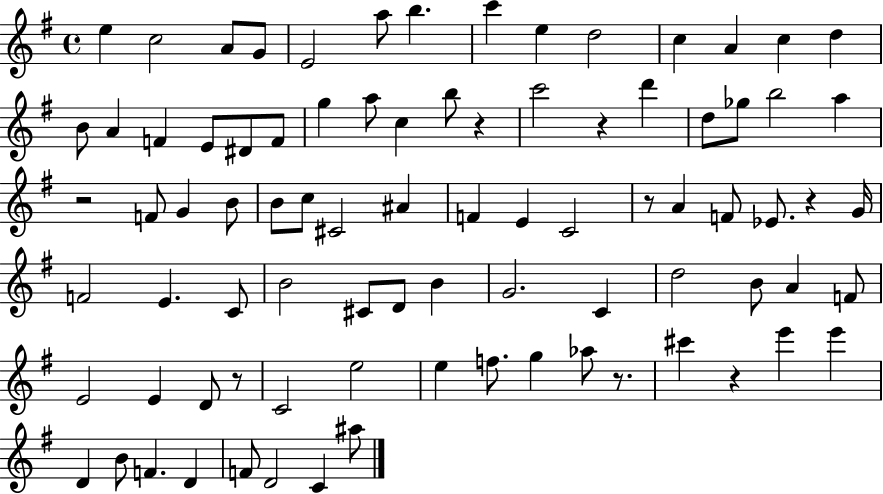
E5/q C5/h A4/e G4/e E4/h A5/e B5/q. C6/q E5/q D5/h C5/q A4/q C5/q D5/q B4/e A4/q F4/q E4/e D#4/e F4/e G5/q A5/e C5/q B5/e R/q C6/h R/q D6/q D5/e Gb5/e B5/h A5/q R/h F4/e G4/q B4/e B4/e C5/e C#4/h A#4/q F4/q E4/q C4/h R/e A4/q F4/e Eb4/e. R/q G4/s F4/h E4/q. C4/e B4/h C#4/e D4/e B4/q G4/h. C4/q D5/h B4/e A4/q F4/e E4/h E4/q D4/e R/e C4/h E5/h E5/q F5/e. G5/q Ab5/e R/e. C#6/q R/q E6/q E6/q D4/q B4/e F4/q. D4/q F4/e D4/h C4/q A#5/e